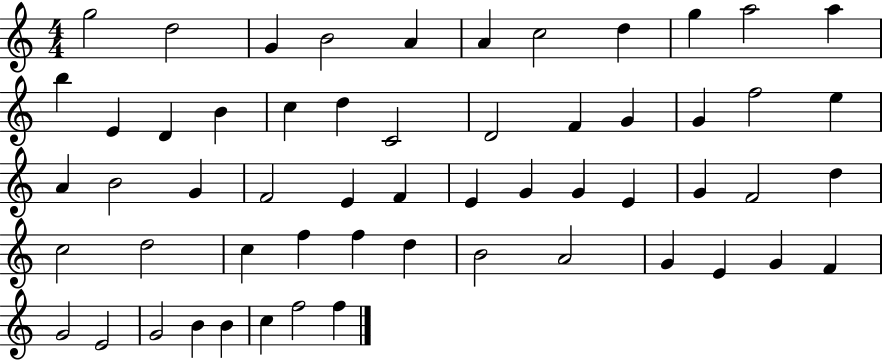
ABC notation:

X:1
T:
M:4/4
L:1/8
K:C
g4 d4 | G2 B4 A2 | A2 c4 d2 | g2 a4 a2 |
b2 E2 D2 B2 | c2 d2 C4 | D4 F2 G2 | G2 f4 e2 |
A2 B4 G2 | F4 E2 F2 | E2 G2 G2 E2 | G2 F4 d2 |
c4 d4 | c2 f2 f2 d2 | B4 A4 | G2 E2 G2 F2 |
G4 E4 | G4 B2 B2 | c2 f4 f2 |]